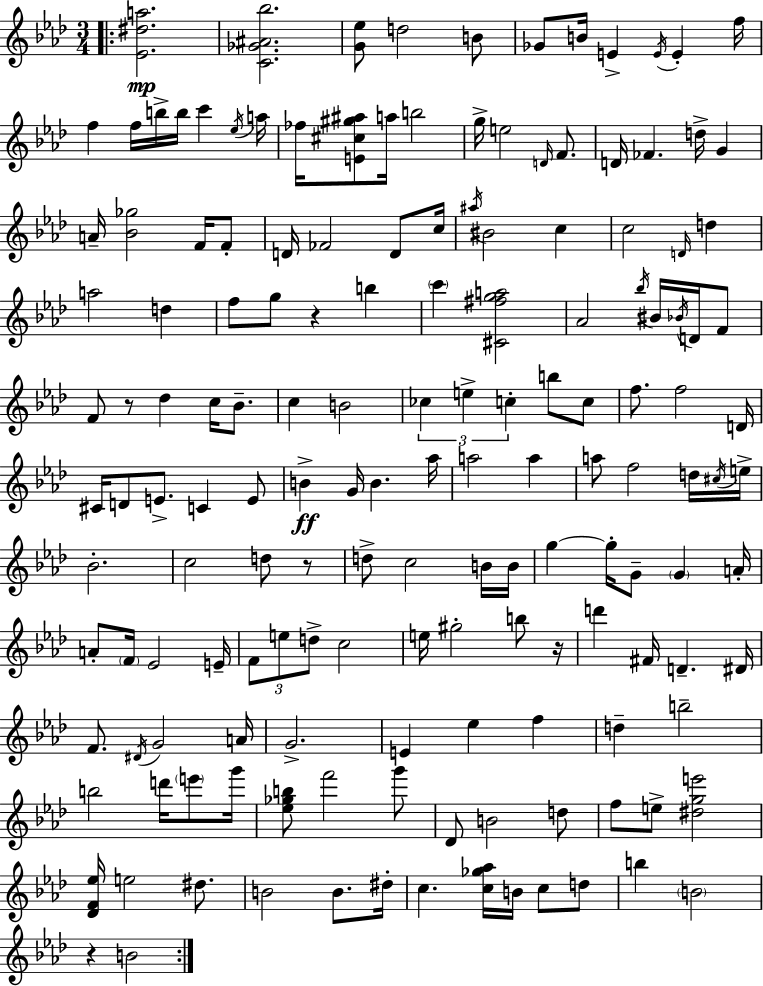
[Eb4,D#5,A5]/h. [C4,Gb4,A#4,Bb5]/h. [G4,Eb5]/e D5/h B4/e Gb4/e B4/s E4/q {E4/s} E4/q F5/s F5/q F5/s B5/s B5/s C6/q {Eb5/s} A5/s Fb5/s [E4,C#5,G#5,A#5]/e A5/s B5/h G5/s E5/h {D4/s} F4/e. D4/s Fb4/q. D5/s G4/q A4/s [Bb4,Gb5]/h F4/s F4/e D4/s Fb4/h D4/e C5/s {A#5/s} B#4/h C5/q C5/h {D4/s} D5/q A5/h D5/q F5/e G5/e R/q B5/q C6/q [C#4,F#5,G5,A5]/h Ab4/h {Bb5/s} B#4/s {Bb4/s} D4/s F4/e F4/e R/e Db5/q C5/s Bb4/e. C5/q B4/h 3(Cb5/q E5/q C5/q) B5/e C5/e F5/e. F5/h D4/s C#4/s D4/e E4/e. C4/q E4/e B4/q G4/s B4/q. Ab5/s A5/h A5/q A5/e F5/h D5/s {C#5/s} E5/s Bb4/h. C5/h D5/e R/e D5/e C5/h B4/s B4/s G5/q G5/s G4/e G4/q A4/s A4/e F4/s Eb4/h E4/s 3(F4/e E5/e D5/e) C5/h E5/s G#5/h B5/e R/s D6/q F#4/s D4/q. D#4/s F4/e. {D#4/s} G4/h A4/s G4/h. E4/q Eb5/q F5/q D5/q B5/h B5/h D6/s E6/e G6/s [Eb5,Gb5,B5]/e F6/h G6/e Db4/e B4/h D5/e F5/e E5/e [D#5,G5,E6]/h [Db4,F4,Eb5]/s E5/h D#5/e. B4/h B4/e. D#5/s C5/q. [C5,Gb5,Ab5]/s B4/s C5/e D5/e B5/q B4/h R/q B4/h